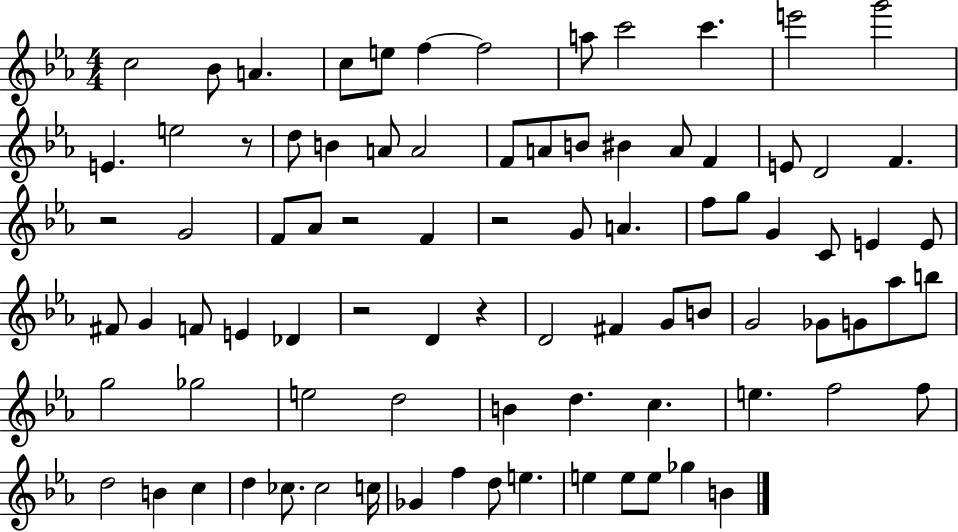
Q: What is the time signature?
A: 4/4